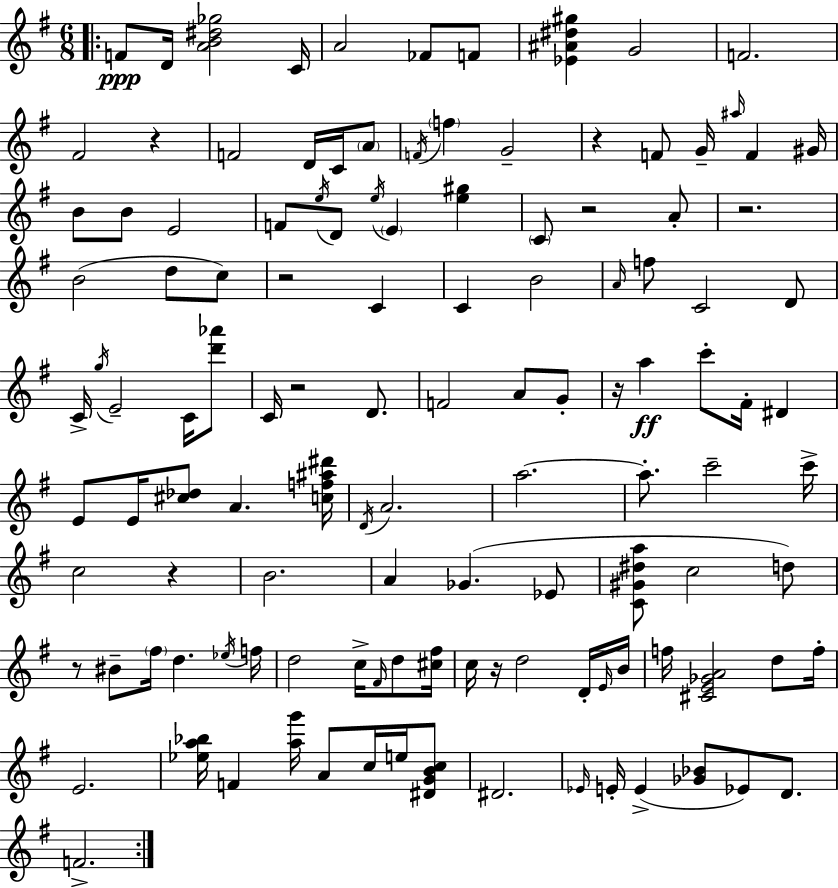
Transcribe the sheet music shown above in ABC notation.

X:1
T:
M:6/8
L:1/8
K:Em
|: !ppp!=F D/2 [AB^d_g]4 C/2 | A4 _F =F | [_E^A^d^g]2 =G4 | =F6 |
F4 z2 | =F4 D/2 C/2 A | {/=F/2} =f2 !tenuto!G4 | z2 =F !tenuto!G/2 {^a/2} =F2 ^G/2 |
B B E4 | =F {/e/2} D {/e/2} E2 [e^g]2 | C z4 .A | z6 |
(B4 d c) | z4 C2 | C2 B4 | {A/2} =f C4 D |
!accent!C/2 {/g/2} !tenuto!E4 C/2 [d'_a'] | C/2 z4 D3/2 | =F4 A .G | z/2 !ff!a2 .c' .F/2 ^D2 |
E E/2 [^c_d] A3 [=c=f^a^d']/2 | {/D/2} A6 | a6- | .a3/2 !tenuto!c'4 !accent!c'/2 |
c4 z2 | B6 | A2 (_G3 _E | [C^G^da] c4 =d) |
z !tenuto!^B f/2 d3 {/_e/2} =f/2 | d4 !accent!c/2 {F/2} d [^cf]/2 | c/2 z/2 d4 .D/2 {E/2} B/2 | =f/2 [^CE_GA]4 d .=f/2 |
E6 | [_ea_b]/2 =F2 [ag']/2 A c/2 =e/2 [^DG=Bc] | ^D6 | {_E/2} .=E/2 (!accent!=E2 [_G_B] _E) D3/2 |
!accent!=F6 :|